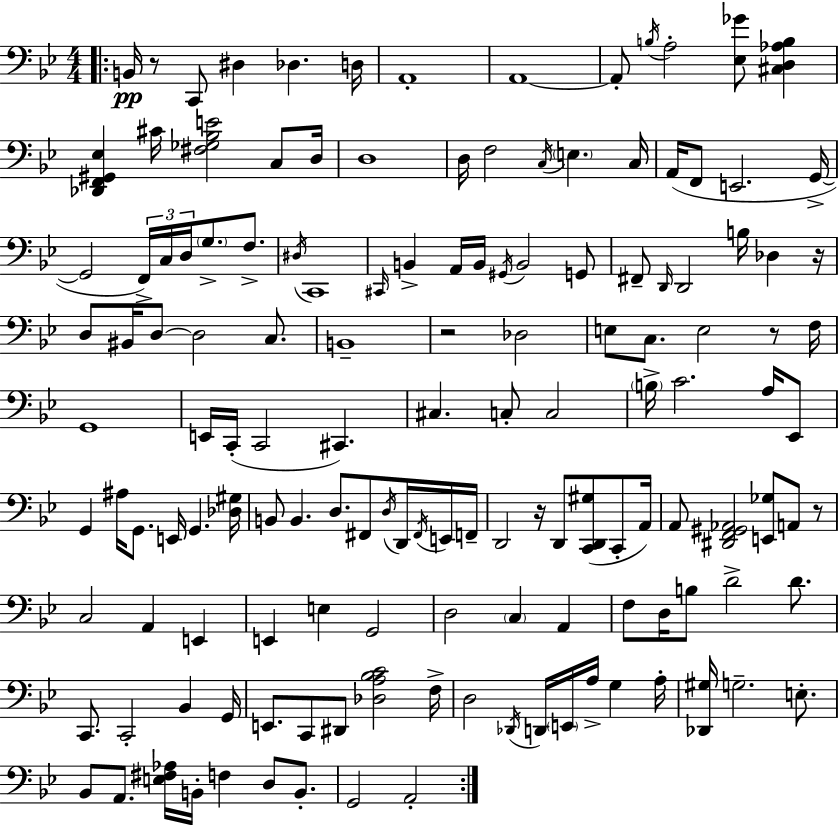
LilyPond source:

{
  \clef bass
  \numericTimeSignature
  \time 4/4
  \key bes \major
  \repeat volta 2 { \bar ".|:" b,16\pp r8 c,8 dis4 des4. d16 | a,1-. | a,1~ | a,8-. \acciaccatura { b16 } a2-. <ees ges'>8 <cis d aes b>4 | \break <des, f, gis, ees>4 cis'16 <fis ges bes e'>2 c8 d16 | d1 | d16 f2 \acciaccatura { c16 } \parenthesize e4. c16 | a,16( f,8 e,2. g,16->~ | \break g,2 \tuplet 3/2 { f,16->) c16 d16 } \parenthesize g8.-> f8.-> | \acciaccatura { dis16 } c,1 | \grace { cis,16 } b,4-> a,16 b,16 \acciaccatura { gis,16 } b,2 g,8 | fis,8-- \grace { d,16 } d,2 b16 des4 r16 | \break d8 bis,16 d8~ d2 c8. | b,1-- | r2 des2 | e8 c8. e2 r8 f16 | \break g,1 | e,16 c,16-.( c,2 cis,4.) | cis4. c8-. c2 | \parenthesize b16-> c'2. a16 ees,8 | \break g,4 ais16 g,8. e,16 g,4. <des gis>16 | b,8 b,4. d8. fis,8 \acciaccatura { d16 } d,16 \acciaccatura { fis,16 } e,16 f,16-- | d,2 r16 d,8 <c, d, gis>8( c,8-. a,16) | a,8 <dis, f, gis, aes,>2 <e, ges>8 a,8 r8 | \break c2 a,4 e,4 | e,4 e4 g,2 | d2 \parenthesize c4 a,4 | f8 d16 b8 d'2-> d'8. | \break c,8. c,2-. bes,4 g,16 | e,8. c,8 dis,8 <des a bes c'>2 f16-> | d2 \acciaccatura { des,16 } d,16 \parenthesize e,16 a16-> g4 a16-. | <des, gis>16 g2.-- e8.-. | \break bes,8 a,8. <e fis aes>16 b,16-. f4 d8 b,8.-. | g,2 a,2-. | }
}